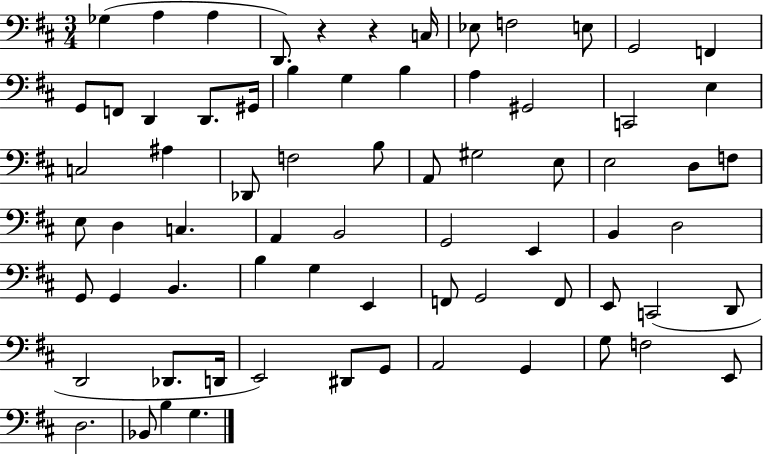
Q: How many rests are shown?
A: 2